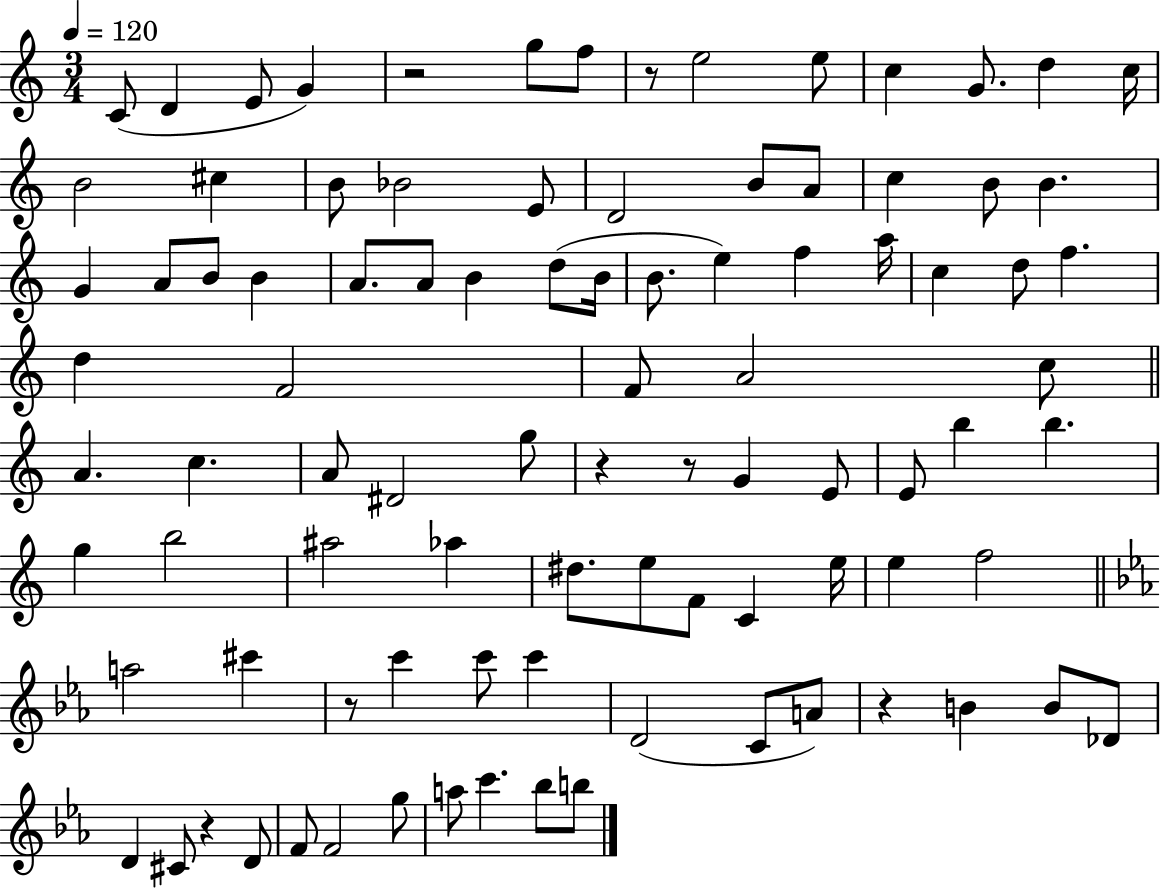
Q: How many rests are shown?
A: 7